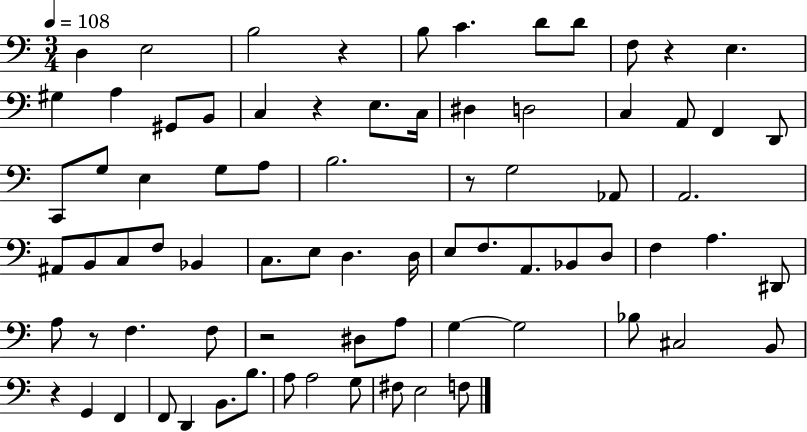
X:1
T:
M:3/4
L:1/8
Q:1/4=108
K:C clef=bass
D,2 E,4 | B,4 z2 | B, C3 D D | F, z2 E,3 |
^G,2 A,2 ^G,, B,, | C,2 z2 E,3/2 C,/2 | ^D,2 =D,4 | C,2 A,, F,,2 D,, |
C,, G, E,2 G, A, | B,6 | z G,4 _A,, | A,,6 |
^A,, B,, C, F, _B,,2 | C,3/2 E, D,3 D,/2 | E, F,3/2 A,,3/2 _B,, D, | F,2 A,3 ^D,, |
A, z F,3 F, | z4 ^D, A, | G,2- G,4 | _B, ^C,4 =B,, |
z2 G,,2 F,,2 | F,, D,,2 B,,3/2 B,3/2 | A, A,4 G, | ^F, E,4 =F, |]